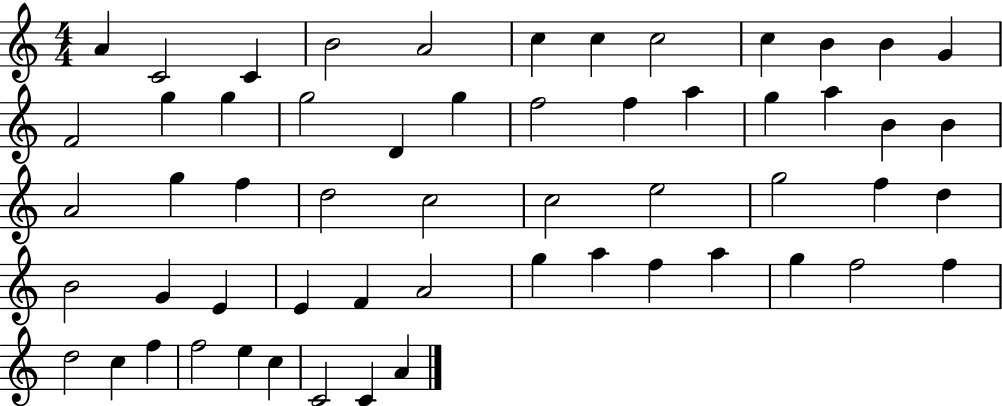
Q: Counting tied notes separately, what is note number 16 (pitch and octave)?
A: G5